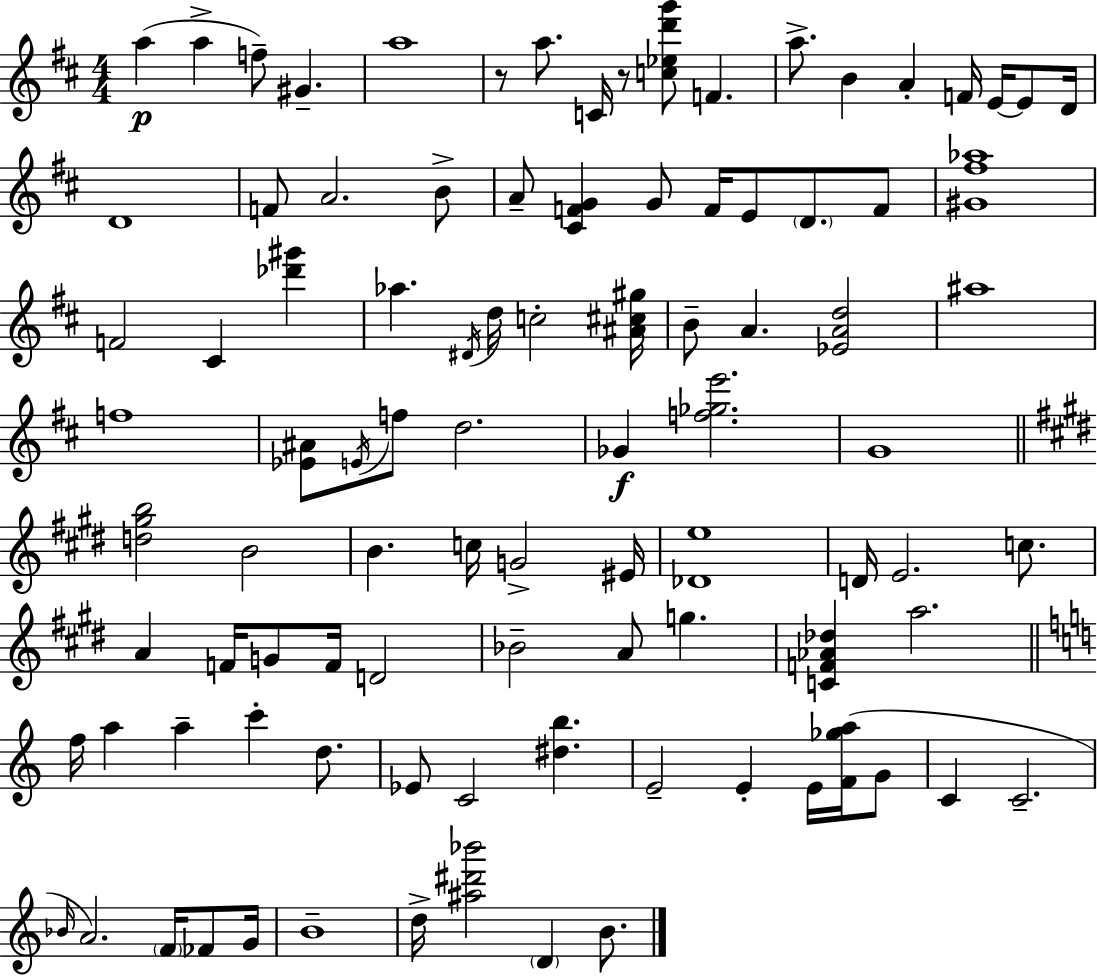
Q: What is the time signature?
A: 4/4